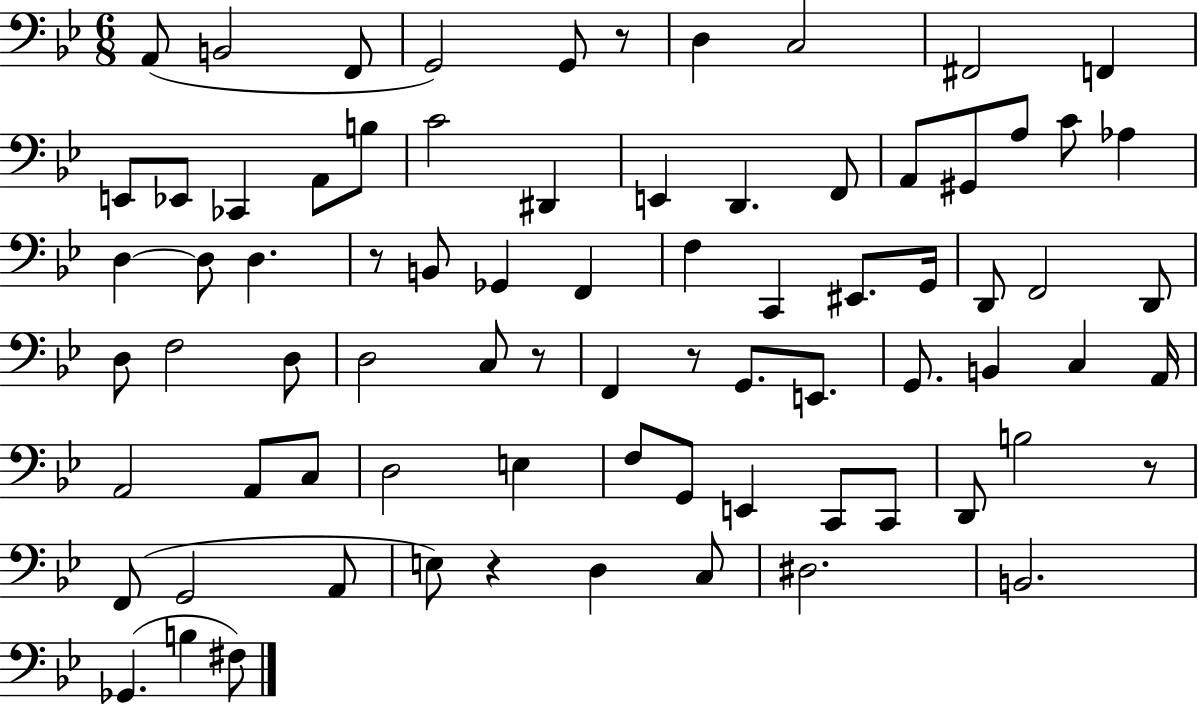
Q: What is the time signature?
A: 6/8